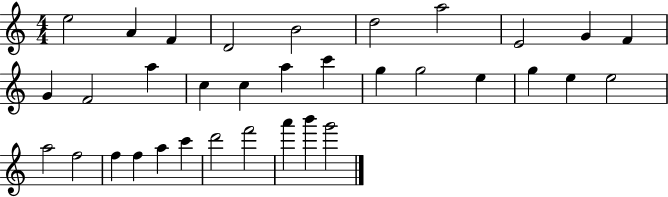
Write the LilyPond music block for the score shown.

{
  \clef treble
  \numericTimeSignature
  \time 4/4
  \key c \major
  e''2 a'4 f'4 | d'2 b'2 | d''2 a''2 | e'2 g'4 f'4 | \break g'4 f'2 a''4 | c''4 c''4 a''4 c'''4 | g''4 g''2 e''4 | g''4 e''4 e''2 | \break a''2 f''2 | f''4 f''4 a''4 c'''4 | d'''2 f'''2 | a'''4 b'''4 g'''2 | \break \bar "|."
}